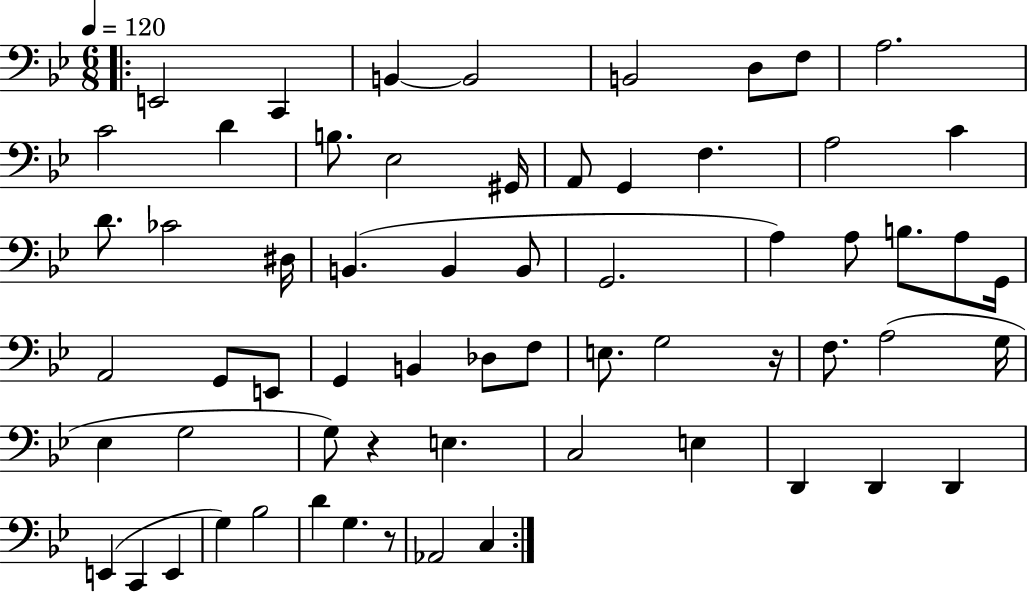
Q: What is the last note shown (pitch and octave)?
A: C3